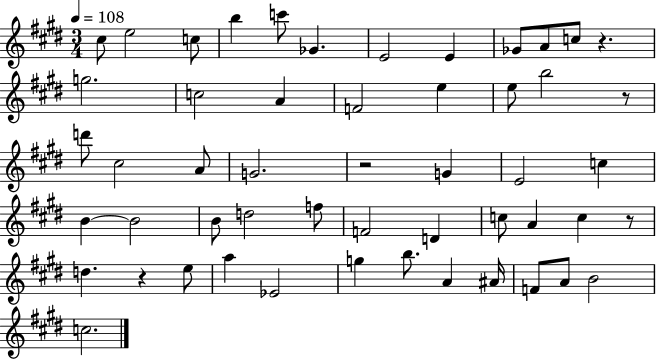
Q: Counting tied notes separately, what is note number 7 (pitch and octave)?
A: E4